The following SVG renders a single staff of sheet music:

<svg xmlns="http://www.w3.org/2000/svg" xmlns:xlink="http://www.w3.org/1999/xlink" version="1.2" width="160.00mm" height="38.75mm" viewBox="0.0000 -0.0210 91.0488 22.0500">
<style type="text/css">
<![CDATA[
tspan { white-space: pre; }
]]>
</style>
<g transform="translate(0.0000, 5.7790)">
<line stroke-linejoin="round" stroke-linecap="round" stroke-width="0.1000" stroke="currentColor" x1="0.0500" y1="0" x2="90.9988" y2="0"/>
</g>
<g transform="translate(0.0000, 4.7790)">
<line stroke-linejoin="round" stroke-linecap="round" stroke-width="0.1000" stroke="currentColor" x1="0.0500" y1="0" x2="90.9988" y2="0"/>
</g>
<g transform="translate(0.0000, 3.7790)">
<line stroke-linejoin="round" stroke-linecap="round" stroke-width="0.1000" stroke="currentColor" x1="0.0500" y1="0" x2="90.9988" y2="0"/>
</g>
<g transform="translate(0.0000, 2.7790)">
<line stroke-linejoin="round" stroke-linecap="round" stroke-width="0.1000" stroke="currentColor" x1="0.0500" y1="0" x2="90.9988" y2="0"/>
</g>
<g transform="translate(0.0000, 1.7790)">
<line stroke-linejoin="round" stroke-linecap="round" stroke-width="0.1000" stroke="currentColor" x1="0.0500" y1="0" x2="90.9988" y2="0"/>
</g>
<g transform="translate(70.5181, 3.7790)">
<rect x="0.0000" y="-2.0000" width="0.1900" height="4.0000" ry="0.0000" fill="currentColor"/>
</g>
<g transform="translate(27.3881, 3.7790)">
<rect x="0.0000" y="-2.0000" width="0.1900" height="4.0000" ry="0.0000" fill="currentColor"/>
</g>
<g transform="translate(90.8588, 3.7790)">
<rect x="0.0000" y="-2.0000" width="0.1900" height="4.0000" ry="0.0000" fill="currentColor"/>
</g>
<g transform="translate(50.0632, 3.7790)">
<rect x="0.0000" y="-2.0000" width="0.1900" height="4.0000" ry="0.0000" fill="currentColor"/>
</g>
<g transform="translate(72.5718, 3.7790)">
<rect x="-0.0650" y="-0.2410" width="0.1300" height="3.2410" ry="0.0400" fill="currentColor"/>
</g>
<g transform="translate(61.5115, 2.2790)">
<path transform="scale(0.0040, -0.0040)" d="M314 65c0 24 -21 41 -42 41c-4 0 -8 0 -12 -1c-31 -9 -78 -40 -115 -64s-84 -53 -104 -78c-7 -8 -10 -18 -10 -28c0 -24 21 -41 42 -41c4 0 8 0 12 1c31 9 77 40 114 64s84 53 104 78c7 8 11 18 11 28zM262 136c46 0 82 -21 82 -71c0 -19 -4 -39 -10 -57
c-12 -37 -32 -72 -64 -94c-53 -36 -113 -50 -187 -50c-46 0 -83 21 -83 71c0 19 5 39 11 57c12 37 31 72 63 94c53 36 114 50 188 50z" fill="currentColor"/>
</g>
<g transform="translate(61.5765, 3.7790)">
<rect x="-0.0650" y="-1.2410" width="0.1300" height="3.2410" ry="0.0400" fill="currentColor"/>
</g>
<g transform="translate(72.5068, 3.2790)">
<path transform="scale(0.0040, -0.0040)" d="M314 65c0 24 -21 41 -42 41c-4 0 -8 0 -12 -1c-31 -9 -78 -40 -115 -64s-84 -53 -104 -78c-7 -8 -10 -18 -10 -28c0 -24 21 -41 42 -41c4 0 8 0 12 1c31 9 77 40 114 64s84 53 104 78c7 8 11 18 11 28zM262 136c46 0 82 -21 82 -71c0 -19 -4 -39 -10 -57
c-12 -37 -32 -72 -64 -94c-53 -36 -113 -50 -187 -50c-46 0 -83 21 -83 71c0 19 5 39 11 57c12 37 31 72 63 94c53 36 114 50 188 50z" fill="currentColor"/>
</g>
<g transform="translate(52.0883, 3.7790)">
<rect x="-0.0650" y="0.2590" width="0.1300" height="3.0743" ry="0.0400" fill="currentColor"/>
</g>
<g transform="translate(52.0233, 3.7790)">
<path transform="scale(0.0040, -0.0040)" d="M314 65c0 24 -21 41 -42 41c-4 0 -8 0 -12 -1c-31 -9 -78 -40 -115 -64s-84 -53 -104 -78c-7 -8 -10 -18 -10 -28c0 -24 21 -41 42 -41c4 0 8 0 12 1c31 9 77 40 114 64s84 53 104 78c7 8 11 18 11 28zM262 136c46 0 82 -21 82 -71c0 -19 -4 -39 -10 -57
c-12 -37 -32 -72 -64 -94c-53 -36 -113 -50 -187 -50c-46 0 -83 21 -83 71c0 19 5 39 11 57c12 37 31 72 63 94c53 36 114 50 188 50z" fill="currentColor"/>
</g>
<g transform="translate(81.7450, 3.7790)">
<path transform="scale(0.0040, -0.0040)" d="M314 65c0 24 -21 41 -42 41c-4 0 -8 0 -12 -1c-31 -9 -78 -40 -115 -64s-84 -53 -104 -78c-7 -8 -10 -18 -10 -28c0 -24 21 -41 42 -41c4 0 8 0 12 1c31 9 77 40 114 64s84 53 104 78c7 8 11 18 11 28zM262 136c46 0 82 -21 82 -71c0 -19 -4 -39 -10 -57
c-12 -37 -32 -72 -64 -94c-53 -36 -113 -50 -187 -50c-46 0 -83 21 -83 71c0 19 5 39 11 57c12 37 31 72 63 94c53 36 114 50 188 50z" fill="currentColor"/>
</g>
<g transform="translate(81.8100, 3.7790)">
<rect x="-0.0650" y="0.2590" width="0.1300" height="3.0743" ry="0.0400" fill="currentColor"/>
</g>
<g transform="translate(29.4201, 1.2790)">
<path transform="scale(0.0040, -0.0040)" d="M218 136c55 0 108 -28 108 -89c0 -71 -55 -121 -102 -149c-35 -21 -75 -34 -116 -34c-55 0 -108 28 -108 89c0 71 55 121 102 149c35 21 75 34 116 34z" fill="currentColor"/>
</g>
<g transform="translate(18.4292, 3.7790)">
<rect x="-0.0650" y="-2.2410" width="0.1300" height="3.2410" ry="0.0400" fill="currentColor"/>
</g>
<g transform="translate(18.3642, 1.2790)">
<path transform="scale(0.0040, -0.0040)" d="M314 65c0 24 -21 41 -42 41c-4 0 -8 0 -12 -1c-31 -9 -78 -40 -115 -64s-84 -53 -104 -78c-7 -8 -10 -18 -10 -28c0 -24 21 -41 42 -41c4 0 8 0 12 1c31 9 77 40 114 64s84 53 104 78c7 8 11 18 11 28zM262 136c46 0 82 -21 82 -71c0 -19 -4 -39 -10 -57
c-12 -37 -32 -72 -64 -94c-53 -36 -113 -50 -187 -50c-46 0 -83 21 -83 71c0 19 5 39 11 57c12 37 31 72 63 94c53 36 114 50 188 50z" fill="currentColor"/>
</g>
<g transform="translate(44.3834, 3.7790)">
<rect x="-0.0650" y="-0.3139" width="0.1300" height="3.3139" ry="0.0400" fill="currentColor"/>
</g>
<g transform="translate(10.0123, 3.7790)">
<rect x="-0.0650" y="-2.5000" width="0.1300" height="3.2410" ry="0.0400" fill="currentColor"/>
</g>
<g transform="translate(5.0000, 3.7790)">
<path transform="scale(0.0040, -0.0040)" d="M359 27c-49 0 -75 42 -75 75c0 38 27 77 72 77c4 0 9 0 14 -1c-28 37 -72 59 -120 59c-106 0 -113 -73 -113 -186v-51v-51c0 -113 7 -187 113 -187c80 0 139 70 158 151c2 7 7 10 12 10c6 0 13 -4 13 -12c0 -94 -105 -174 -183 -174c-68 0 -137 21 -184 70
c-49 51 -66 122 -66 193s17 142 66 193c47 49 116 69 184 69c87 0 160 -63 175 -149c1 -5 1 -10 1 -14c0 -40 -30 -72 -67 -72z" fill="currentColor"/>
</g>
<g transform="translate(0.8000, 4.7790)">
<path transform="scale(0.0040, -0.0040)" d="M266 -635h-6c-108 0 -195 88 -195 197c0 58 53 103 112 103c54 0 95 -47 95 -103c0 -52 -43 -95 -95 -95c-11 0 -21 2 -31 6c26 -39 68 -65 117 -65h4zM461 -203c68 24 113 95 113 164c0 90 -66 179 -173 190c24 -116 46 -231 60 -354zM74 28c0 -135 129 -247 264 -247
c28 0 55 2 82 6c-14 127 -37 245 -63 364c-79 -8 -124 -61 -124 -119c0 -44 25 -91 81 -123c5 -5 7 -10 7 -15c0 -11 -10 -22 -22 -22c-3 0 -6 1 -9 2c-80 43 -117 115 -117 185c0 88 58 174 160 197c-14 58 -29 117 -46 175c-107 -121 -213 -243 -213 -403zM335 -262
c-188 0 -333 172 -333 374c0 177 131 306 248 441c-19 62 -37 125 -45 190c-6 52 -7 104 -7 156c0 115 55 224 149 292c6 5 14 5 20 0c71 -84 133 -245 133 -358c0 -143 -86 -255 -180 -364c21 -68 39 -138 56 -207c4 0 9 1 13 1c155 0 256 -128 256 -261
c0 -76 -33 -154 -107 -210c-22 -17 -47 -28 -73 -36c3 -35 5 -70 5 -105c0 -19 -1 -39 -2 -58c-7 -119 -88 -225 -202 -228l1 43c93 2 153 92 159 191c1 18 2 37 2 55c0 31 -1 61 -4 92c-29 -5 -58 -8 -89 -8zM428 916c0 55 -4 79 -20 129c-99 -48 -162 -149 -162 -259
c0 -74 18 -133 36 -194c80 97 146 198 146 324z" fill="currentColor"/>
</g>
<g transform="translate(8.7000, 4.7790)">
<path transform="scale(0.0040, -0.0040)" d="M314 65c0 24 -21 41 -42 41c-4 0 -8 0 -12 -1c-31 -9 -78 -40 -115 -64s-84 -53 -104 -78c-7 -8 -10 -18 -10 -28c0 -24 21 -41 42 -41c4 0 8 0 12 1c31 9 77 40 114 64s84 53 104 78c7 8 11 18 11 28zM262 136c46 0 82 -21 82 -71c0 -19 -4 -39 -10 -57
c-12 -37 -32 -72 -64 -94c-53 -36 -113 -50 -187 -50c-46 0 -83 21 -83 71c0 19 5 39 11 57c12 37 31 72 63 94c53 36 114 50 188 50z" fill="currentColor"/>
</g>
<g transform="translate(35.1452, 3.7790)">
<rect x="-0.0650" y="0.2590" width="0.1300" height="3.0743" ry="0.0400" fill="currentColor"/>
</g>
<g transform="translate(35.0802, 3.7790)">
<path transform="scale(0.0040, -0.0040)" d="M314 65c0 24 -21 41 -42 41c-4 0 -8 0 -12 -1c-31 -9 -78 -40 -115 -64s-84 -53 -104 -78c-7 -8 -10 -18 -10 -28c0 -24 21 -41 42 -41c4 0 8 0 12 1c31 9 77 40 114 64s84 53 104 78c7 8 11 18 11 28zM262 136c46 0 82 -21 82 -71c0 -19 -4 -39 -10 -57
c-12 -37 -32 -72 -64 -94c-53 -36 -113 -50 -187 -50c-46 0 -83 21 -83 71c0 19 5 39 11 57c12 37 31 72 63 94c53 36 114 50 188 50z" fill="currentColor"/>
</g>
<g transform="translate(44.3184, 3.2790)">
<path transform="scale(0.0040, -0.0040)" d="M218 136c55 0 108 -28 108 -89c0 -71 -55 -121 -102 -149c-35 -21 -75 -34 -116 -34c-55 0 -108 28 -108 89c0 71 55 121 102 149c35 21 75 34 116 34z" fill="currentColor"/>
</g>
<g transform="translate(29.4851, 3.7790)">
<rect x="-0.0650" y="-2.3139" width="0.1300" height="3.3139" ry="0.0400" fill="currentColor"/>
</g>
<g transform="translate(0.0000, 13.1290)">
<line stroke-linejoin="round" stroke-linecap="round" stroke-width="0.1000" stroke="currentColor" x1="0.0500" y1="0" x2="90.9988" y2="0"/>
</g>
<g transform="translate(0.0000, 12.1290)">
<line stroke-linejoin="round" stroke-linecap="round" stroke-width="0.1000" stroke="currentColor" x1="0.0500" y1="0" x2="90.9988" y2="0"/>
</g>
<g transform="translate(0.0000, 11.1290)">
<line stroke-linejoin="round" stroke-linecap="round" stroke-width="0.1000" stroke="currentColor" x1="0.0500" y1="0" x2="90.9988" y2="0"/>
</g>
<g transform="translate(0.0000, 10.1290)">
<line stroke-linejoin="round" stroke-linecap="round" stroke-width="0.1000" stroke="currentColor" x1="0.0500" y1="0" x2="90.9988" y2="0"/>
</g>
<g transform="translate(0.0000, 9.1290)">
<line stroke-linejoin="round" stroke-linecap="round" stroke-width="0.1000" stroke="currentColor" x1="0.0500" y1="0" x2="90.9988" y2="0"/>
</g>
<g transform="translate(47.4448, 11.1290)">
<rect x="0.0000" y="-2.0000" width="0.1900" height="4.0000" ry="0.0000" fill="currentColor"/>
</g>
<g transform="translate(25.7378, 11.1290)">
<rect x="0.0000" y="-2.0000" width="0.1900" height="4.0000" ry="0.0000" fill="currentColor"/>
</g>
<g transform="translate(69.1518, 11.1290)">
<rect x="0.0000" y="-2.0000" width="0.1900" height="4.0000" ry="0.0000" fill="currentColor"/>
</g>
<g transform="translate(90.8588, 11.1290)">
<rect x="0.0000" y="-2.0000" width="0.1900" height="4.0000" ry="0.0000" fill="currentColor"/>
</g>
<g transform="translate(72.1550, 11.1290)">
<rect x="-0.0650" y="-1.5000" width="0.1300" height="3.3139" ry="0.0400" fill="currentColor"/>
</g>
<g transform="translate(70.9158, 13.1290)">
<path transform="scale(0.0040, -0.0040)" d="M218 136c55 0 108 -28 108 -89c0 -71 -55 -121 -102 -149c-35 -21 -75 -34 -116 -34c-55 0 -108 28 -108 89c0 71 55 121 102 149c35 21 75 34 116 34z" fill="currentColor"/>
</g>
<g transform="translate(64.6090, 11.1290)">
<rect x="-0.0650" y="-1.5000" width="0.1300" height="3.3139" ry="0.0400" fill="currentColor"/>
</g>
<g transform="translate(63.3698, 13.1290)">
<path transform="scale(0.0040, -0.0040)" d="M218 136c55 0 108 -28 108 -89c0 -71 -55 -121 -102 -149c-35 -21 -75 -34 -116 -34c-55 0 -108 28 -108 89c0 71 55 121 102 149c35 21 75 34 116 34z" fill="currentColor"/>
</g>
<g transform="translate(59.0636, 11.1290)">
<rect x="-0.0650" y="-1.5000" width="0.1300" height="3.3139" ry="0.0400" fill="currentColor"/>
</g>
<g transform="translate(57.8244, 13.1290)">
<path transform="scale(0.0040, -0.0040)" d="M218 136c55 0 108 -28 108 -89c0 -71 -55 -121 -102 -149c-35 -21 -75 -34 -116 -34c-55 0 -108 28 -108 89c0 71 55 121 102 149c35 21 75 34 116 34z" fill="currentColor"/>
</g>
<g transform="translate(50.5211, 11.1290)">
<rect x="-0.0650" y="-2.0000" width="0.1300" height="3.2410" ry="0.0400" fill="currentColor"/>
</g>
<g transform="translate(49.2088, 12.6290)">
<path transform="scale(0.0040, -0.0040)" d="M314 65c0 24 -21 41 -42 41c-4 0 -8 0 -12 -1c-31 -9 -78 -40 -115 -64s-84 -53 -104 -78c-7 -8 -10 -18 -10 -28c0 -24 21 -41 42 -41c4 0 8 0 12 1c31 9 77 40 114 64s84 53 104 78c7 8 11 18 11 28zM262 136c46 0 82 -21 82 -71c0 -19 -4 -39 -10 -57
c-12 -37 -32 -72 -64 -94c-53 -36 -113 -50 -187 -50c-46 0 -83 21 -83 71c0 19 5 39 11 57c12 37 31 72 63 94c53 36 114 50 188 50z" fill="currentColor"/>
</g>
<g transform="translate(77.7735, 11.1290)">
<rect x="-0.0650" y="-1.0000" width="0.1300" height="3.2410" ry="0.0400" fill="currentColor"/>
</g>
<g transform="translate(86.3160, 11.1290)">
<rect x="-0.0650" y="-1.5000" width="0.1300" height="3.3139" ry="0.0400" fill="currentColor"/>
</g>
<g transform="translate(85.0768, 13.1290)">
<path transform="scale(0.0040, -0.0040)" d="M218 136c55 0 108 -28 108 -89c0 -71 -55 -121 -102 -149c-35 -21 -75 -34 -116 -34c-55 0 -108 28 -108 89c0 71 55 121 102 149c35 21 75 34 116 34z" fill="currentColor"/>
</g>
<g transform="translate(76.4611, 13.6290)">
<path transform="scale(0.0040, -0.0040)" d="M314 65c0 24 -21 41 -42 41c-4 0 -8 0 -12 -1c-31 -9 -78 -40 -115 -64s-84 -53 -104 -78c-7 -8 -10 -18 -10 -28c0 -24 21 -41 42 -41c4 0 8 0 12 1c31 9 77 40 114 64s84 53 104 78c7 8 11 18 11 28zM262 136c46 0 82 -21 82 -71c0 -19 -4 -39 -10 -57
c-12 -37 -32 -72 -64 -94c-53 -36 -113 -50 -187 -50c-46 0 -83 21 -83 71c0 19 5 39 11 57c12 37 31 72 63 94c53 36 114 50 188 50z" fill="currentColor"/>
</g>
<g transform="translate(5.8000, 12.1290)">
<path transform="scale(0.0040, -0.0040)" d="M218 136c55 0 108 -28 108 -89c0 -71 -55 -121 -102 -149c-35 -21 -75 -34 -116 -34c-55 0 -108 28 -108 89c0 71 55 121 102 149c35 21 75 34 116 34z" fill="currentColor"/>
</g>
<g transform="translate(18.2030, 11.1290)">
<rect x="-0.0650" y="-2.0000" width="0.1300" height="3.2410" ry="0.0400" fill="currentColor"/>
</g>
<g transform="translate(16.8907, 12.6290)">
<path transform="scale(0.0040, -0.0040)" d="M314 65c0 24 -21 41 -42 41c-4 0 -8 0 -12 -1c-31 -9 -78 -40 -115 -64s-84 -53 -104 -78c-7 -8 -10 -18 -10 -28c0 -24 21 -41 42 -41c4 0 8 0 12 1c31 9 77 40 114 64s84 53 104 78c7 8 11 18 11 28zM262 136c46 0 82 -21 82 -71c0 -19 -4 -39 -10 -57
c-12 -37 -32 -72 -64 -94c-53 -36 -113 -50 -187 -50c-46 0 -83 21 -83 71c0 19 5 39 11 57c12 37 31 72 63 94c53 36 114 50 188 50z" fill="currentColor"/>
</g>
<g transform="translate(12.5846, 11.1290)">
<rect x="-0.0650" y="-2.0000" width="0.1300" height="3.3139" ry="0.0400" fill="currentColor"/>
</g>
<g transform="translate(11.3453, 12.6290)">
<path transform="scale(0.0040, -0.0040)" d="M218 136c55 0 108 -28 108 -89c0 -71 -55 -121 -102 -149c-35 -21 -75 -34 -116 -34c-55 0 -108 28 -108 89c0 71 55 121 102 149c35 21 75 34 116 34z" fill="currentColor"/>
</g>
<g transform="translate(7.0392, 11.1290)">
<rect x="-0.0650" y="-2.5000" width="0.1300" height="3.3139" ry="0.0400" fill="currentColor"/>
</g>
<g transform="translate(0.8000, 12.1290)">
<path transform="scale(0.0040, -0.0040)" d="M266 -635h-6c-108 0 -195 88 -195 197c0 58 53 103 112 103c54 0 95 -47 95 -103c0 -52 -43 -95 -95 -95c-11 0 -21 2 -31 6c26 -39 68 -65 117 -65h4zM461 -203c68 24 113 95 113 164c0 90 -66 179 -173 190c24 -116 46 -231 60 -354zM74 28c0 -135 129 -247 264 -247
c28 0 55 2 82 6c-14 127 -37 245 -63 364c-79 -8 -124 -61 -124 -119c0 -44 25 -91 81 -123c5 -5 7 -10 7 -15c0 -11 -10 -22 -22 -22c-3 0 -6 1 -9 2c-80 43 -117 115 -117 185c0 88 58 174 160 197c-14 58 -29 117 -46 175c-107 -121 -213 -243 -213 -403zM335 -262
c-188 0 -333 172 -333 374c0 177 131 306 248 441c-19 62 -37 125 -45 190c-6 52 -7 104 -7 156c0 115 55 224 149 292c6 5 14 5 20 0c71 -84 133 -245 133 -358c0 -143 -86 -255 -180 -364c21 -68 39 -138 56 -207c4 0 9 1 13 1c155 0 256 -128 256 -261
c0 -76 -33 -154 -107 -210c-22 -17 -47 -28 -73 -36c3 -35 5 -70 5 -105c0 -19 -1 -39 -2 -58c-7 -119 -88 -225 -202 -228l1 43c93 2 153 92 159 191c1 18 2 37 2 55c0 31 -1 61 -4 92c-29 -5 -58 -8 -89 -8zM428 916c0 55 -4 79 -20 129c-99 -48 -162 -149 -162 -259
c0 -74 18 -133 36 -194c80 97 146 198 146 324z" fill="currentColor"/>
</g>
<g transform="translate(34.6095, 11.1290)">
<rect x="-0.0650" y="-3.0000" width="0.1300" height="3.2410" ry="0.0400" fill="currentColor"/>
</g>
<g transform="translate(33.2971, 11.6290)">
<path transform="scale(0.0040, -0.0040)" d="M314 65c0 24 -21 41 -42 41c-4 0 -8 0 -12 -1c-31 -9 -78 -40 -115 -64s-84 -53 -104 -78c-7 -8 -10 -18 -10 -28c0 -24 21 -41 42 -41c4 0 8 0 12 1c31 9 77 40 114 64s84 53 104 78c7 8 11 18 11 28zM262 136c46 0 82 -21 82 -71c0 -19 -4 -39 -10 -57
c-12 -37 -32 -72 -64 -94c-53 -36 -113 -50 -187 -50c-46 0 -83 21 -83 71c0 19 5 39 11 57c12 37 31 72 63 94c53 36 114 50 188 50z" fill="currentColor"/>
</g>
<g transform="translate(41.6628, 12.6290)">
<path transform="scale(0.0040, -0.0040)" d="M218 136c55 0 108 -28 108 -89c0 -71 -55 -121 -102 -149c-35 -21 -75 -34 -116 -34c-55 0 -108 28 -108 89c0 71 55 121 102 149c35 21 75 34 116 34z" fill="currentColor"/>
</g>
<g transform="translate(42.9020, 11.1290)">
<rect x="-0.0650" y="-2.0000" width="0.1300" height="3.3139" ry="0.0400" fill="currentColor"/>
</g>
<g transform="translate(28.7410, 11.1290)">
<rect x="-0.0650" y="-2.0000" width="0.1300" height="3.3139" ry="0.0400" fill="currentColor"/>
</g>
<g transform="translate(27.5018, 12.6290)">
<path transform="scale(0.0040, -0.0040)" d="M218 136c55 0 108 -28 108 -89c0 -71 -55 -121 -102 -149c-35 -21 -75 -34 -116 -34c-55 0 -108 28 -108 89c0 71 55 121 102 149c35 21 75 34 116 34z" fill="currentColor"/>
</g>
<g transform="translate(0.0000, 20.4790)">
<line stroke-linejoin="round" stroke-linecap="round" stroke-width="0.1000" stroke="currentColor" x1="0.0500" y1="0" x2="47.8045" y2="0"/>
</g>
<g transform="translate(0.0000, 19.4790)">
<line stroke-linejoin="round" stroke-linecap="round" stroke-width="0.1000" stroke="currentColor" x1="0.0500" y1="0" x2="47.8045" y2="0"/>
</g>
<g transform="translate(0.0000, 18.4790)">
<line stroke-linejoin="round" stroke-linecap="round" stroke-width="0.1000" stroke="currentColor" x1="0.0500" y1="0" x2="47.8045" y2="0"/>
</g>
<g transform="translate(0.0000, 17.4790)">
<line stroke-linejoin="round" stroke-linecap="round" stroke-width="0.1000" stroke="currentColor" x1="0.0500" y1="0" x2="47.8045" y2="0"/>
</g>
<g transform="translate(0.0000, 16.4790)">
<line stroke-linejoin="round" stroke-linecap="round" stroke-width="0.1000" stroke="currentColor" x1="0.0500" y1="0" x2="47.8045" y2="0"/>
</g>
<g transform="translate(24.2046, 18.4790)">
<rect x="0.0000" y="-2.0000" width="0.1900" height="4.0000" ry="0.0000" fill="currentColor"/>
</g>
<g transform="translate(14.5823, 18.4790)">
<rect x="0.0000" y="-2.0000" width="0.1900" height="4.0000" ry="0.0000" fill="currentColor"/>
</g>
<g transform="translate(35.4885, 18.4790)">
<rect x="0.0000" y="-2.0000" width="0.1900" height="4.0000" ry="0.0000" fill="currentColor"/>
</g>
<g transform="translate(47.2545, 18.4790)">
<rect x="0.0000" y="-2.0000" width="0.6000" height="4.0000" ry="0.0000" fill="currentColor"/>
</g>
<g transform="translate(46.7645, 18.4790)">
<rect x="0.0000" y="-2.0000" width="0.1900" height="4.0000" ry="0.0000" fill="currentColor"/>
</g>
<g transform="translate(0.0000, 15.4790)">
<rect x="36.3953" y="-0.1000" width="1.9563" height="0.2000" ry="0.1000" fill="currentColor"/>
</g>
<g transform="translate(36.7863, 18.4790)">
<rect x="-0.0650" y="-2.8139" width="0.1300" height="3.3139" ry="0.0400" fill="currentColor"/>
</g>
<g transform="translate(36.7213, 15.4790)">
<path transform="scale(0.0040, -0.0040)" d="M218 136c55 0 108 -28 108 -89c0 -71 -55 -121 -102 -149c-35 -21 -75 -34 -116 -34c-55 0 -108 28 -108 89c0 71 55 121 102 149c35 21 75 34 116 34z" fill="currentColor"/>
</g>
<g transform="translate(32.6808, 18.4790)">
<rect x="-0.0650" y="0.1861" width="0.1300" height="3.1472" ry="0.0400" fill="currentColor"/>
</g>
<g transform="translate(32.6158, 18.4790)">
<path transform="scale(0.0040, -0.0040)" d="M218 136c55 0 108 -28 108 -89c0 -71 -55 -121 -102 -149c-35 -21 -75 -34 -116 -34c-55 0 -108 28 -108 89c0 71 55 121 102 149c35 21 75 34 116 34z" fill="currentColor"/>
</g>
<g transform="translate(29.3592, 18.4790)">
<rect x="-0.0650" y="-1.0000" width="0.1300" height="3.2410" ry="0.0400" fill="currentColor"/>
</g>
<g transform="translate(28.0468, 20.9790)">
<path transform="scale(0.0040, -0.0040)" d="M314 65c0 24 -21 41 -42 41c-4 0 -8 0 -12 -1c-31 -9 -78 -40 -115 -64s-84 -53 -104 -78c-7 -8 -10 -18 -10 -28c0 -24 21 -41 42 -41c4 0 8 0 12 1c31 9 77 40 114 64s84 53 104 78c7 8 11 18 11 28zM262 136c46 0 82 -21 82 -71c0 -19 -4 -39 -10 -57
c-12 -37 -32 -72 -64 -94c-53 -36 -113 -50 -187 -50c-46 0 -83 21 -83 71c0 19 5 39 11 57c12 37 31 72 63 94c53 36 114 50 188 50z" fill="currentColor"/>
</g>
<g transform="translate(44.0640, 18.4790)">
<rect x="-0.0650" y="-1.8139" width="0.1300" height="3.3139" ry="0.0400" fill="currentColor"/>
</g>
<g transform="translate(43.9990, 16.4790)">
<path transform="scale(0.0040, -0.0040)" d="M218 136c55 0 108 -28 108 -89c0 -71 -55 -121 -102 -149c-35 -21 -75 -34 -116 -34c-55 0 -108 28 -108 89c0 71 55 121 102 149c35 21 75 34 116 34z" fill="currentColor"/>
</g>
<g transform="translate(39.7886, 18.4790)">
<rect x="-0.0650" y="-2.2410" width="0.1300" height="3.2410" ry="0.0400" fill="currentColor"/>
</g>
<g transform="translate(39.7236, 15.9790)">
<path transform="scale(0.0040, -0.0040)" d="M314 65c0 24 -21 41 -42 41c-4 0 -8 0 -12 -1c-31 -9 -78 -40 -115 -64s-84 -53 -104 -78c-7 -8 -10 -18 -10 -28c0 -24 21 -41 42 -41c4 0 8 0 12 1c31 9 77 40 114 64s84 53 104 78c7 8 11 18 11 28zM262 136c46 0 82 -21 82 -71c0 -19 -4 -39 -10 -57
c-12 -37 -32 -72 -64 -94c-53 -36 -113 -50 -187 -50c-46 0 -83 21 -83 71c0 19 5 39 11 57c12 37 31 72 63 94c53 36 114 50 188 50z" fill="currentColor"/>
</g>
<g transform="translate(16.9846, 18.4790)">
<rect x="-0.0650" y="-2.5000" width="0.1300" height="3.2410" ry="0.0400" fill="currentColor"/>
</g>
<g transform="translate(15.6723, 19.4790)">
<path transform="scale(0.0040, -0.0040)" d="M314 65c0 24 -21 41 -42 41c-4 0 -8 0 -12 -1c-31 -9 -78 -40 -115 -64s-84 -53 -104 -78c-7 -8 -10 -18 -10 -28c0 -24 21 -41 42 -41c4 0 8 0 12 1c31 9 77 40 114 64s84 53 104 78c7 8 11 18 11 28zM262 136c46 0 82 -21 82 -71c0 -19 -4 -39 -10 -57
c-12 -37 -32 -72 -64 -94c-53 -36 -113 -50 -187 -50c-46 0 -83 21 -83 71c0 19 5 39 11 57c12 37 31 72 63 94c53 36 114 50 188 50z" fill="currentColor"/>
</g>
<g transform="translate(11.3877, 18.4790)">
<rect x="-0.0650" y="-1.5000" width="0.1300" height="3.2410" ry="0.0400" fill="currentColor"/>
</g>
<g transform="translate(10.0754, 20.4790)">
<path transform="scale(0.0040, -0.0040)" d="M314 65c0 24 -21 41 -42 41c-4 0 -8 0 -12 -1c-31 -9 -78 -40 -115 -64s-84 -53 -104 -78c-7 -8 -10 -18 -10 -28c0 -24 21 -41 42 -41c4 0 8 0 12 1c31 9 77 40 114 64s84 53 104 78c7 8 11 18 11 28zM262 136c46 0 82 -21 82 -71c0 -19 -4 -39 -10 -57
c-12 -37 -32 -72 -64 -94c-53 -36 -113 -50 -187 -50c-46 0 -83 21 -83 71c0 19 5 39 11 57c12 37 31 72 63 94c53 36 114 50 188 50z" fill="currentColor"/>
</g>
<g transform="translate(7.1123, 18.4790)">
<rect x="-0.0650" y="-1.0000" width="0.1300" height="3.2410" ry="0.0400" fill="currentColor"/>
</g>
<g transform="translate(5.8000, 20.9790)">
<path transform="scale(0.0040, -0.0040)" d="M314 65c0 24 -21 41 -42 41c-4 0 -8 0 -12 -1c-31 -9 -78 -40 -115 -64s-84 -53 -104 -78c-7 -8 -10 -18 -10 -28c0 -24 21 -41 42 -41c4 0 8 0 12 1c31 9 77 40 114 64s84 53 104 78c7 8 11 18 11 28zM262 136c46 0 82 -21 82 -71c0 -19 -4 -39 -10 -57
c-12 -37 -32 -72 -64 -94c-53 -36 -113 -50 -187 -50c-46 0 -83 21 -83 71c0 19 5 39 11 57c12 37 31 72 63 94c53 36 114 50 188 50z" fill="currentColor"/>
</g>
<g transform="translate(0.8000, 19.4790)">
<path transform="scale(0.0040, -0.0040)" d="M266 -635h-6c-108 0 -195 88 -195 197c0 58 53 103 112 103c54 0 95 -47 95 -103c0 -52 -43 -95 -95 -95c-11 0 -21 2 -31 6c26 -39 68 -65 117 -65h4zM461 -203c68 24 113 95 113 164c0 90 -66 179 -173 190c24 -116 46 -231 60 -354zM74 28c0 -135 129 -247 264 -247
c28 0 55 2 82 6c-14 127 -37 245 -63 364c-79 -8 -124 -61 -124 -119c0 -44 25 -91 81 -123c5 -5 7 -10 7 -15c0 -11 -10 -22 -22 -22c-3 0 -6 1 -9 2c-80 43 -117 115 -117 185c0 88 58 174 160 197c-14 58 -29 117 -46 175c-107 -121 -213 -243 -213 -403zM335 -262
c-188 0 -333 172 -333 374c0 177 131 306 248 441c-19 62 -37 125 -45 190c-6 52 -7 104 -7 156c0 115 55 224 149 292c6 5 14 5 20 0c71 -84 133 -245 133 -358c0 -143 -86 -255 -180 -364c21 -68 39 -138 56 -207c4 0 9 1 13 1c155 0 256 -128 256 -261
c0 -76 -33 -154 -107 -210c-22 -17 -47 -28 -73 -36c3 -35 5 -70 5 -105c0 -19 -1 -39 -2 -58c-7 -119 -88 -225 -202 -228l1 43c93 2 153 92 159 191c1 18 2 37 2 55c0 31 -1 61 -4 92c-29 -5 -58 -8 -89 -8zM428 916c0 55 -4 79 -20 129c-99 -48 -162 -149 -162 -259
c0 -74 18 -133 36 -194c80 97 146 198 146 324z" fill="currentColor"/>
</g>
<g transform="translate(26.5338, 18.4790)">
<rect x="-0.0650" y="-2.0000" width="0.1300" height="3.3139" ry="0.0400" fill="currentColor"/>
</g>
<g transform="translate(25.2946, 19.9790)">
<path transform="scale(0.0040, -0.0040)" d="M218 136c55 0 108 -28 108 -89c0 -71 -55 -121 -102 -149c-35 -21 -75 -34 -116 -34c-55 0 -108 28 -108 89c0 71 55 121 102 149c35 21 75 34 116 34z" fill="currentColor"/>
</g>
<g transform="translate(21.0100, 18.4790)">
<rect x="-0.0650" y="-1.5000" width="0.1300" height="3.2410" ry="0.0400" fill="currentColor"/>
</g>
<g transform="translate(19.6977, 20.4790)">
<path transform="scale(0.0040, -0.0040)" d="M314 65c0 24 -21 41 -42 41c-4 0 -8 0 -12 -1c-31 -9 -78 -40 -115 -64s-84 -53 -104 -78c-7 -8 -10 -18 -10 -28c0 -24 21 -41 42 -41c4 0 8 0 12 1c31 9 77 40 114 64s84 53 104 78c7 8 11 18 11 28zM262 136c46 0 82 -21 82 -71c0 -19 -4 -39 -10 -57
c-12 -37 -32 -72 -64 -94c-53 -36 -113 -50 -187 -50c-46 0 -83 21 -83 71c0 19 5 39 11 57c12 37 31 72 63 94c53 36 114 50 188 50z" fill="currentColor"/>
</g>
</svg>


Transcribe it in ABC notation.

X:1
T:
M:C
L:1/8
K:C
G4 g4 | g2 B4 c2 | B4 e4 | c4 B4 |
G2 F2 F4 | F2 A4 F2 | F4 E2 E2 | E2 D4 E2 |
D4 E4 | G4 E4 | F2 D4 B2 | a2 g4 f2 |]